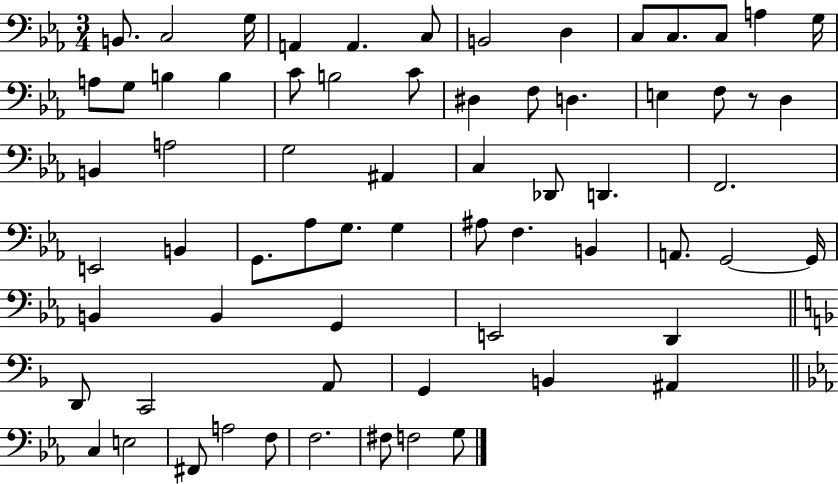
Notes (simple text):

B2/e. C3/h G3/s A2/q A2/q. C3/e B2/h D3/q C3/e C3/e. C3/e A3/q G3/s A3/e G3/e B3/q B3/q C4/e B3/h C4/e D#3/q F3/e D3/q. E3/q F3/e R/e D3/q B2/q A3/h G3/h A#2/q C3/q Db2/e D2/q. F2/h. E2/h B2/q G2/e. Ab3/e G3/e. G3/q A#3/e F3/q. B2/q A2/e. G2/h G2/s B2/q B2/q G2/q E2/h D2/q D2/e C2/h A2/e G2/q B2/q A#2/q C3/q E3/h F#2/e A3/h F3/e F3/h. F#3/e F3/h G3/e